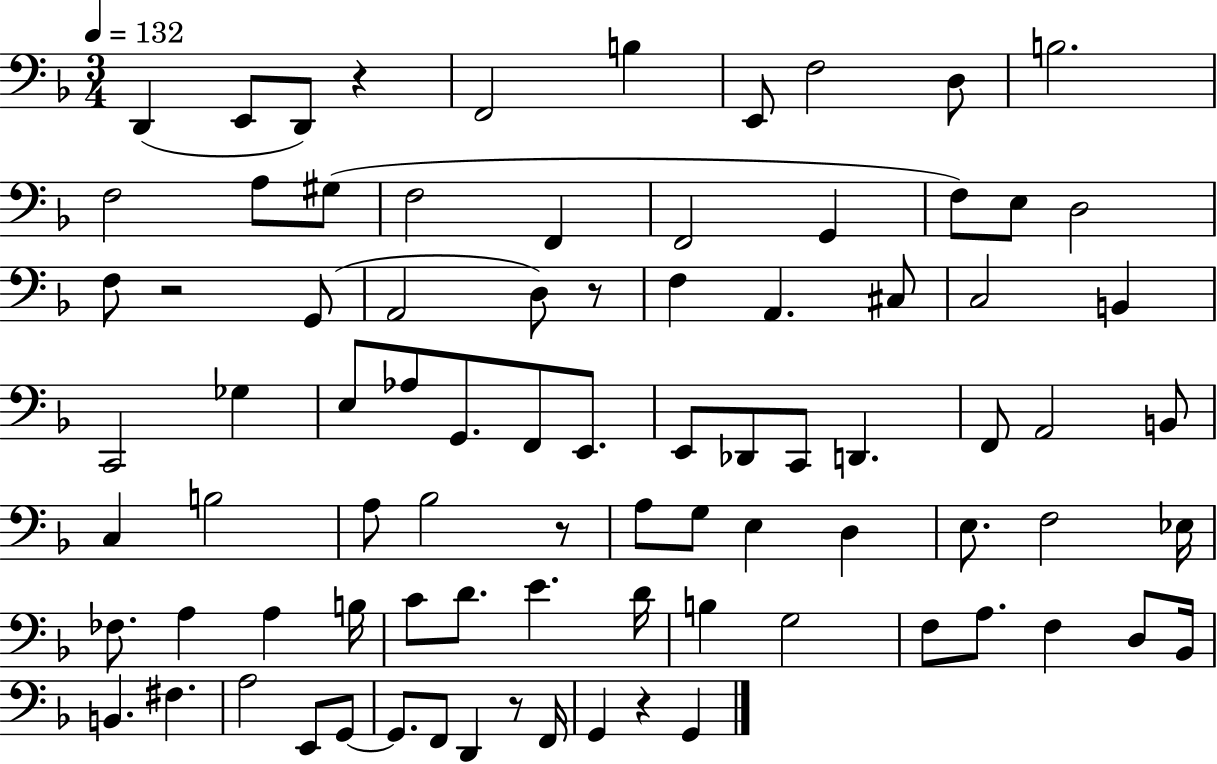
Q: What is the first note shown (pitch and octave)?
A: D2